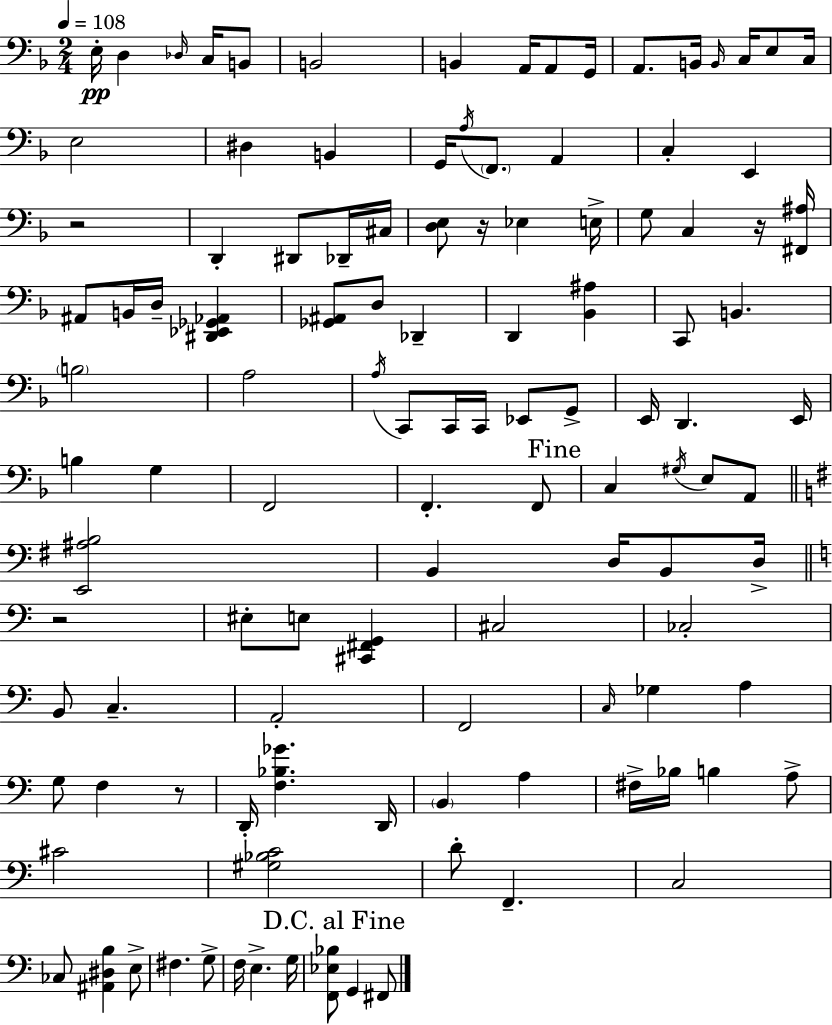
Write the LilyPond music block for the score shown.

{
  \clef bass
  \numericTimeSignature
  \time 2/4
  \key f \major
  \tempo 4 = 108
  e16-.\pp d4 \grace { des16 } c16 b,8 | b,2 | b,4 a,16 a,8 g,16 | a,8. b,16 \grace { b,16 } c16 e8 c16 | \break e2 | dis4 b,4 | g,16 \acciaccatura { a16 } \parenthesize f,8. a,4 | c4-. e,4 | \break r2 | d,4-. dis,8 des,16-- cis16 | <d e>8 r16 ees4 e16-> | g8 c4 r16 <fis, ais>16 | \break ais,8 b,16 d16-- <dis, ees, ges, aes,>4 | <ges, ais,>8 d8 des,4-- | d,4 <bes, ais>4 | c,8 b,4. | \break \parenthesize b2 | a2 | \acciaccatura { a16 } c,8 c,16 c,16 ees,8 g,8-> | e,16 d,4. e,16 | \break b4 g4 | f,2 | f,4.-. f,8 | \once \override Score.RehearsalMark.break-visibility = #begin-of-line-invisible \once \override Score.RehearsalMark.self-alignment-X = #RIGHT \mark "Fine" c4 \acciaccatura { gis16 } e8 a,8 | \break \bar "||" \break \key g \major <e, ais b>2 | b,4 d16 b,8 d16-> | \bar "||" \break \key c \major r2 | eis8-. e8 <cis, fis, g,>4 | cis2 | ces2-. | \break b,8 c4.-- | a,2-. | f,2 | \grace { c16 } ges4 a4 | \break g8 f4 r8 | d,16-. <f bes ges'>4. d,16 | \parenthesize b,4 a4 | fis16-> bes16 b4 a8-> | \break cis'2 | <gis bes c'>2 | d'8-. f,4.-- | c2 | \break ces8 <ais, dis b>4 e8-> | fis4. g8-> | f16 e4.-> g16 | <f, ees bes>8 g,4 fis,8 | \break \once \override Score.RehearsalMark.break-visibility = #begin-of-line-invisible \once \override Score.RehearsalMark.self-alignment-X = #RIGHT \mark "D.C. al Fine" \bar "|."
}